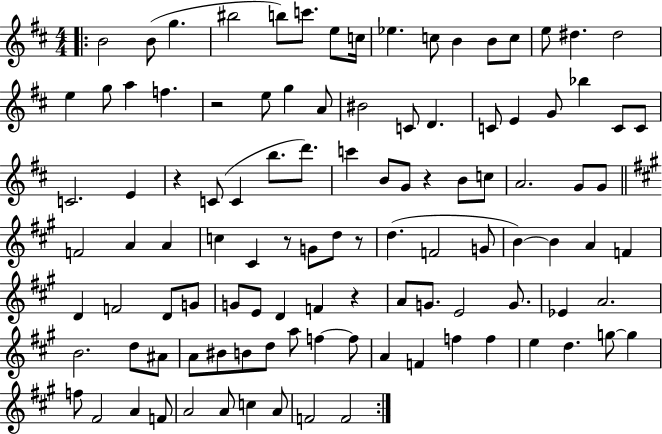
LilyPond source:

{
  \clef treble
  \numericTimeSignature
  \time 4/4
  \key d \major
  \repeat volta 2 { \bar ".|:" b'2 b'8( g''4. | bis''2 b''8) c'''8. e''8 c''16 | ees''4. c''8 b'4 b'8 c''8 | e''8 dis''4. dis''2 | \break e''4 g''8 a''4 f''4. | r2 e''8 g''4 a'8 | bis'2 c'8 d'4. | c'8 e'4 g'8 bes''4 c'8 c'8 | \break c'2. e'4 | r4 c'8( c'4 b''8. d'''8.) | c'''4 b'8 g'8 r4 b'8 c''8 | a'2. g'8 g'8 | \break \bar "||" \break \key a \major f'2 a'4 a'4 | c''4 cis'4 r8 g'8 d''8 r8 | d''4.( f'2 g'8 | b'4~) b'4 a'4 f'4 | \break d'4 f'2 d'8 g'8 | g'8 e'8 d'4 f'4 r4 | a'8 g'8. e'2 g'8. | ees'4 a'2. | \break b'2. d''8 ais'8 | a'8 bis'8 b'8 d''8 a''8 f''4~ f''8 | a'4 f'4 f''4 f''4 | e''4 d''4. g''8~ g''4 | \break f''8 fis'2 a'4 f'8 | a'2 a'8 c''4 a'8 | f'2 f'2 | }
}